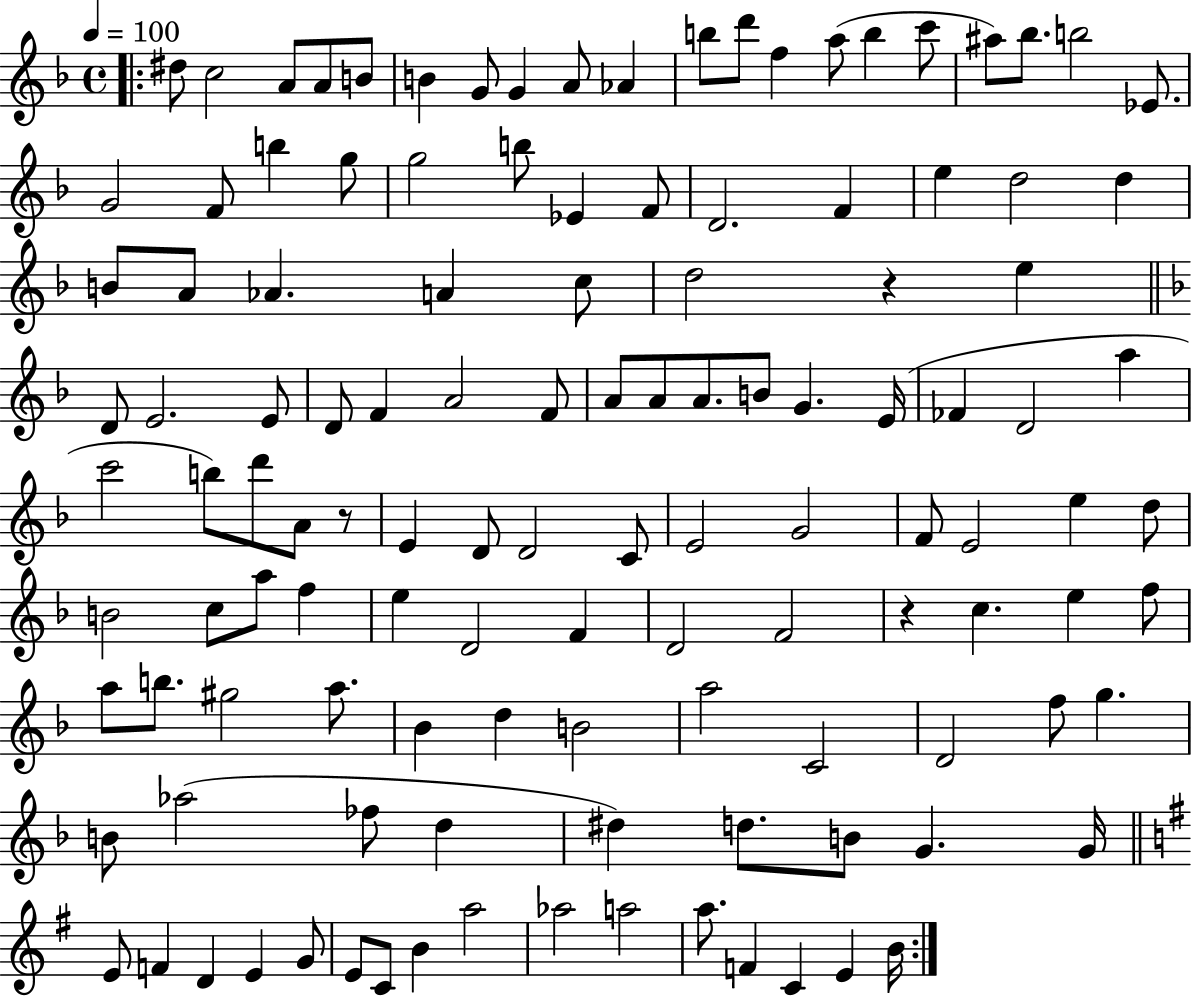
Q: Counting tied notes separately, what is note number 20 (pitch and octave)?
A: Eb4